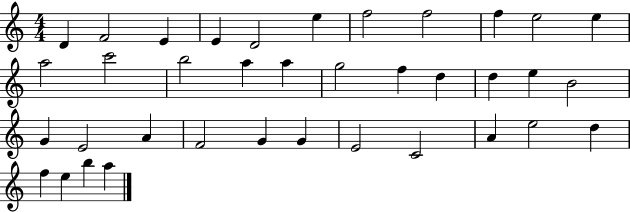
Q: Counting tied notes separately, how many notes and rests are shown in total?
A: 37